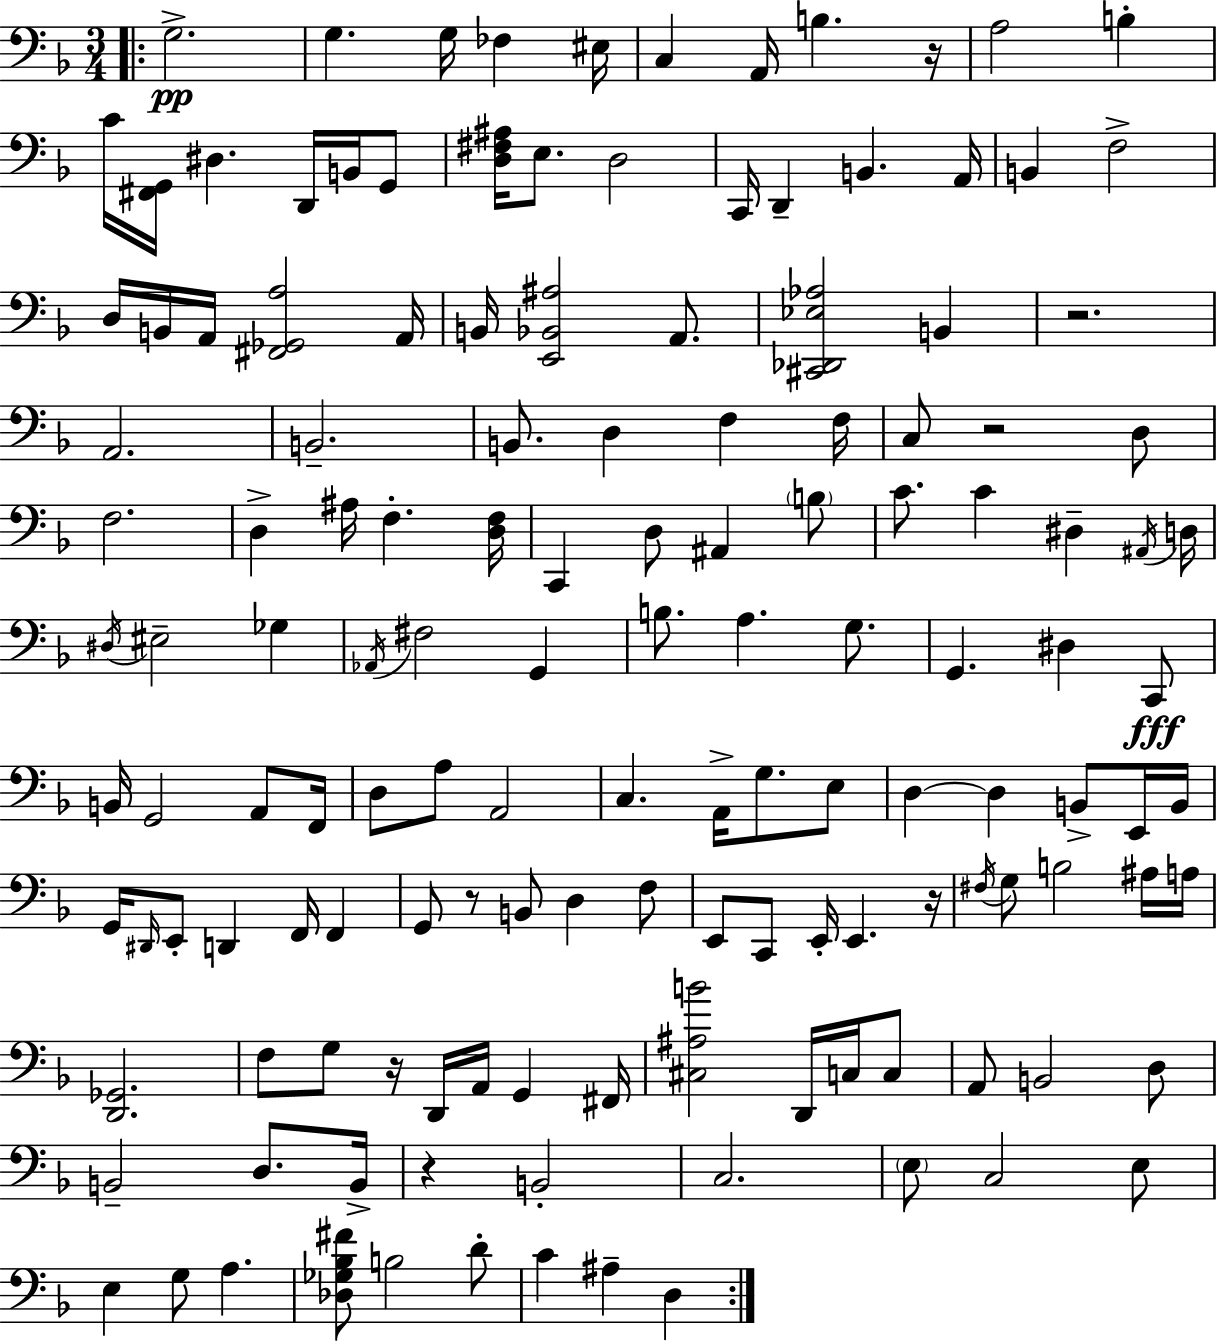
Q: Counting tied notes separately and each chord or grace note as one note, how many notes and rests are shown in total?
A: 142